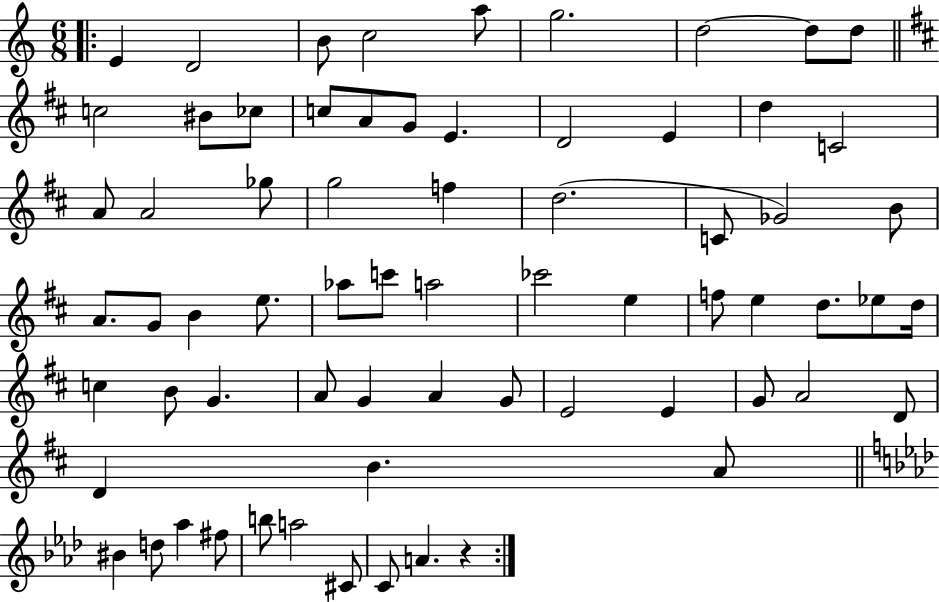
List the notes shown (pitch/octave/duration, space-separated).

E4/q D4/h B4/e C5/h A5/e G5/h. D5/h D5/e D5/e C5/h B#4/e Cb5/e C5/e A4/e G4/e E4/q. D4/h E4/q D5/q C4/h A4/e A4/h Gb5/e G5/h F5/q D5/h. C4/e Gb4/h B4/e A4/e. G4/e B4/q E5/e. Ab5/e C6/e A5/h Cb6/h E5/q F5/e E5/q D5/e. Eb5/e D5/s C5/q B4/e G4/q. A4/e G4/q A4/q G4/e E4/h E4/q G4/e A4/h D4/e D4/q B4/q. A4/e B#4/q D5/e Ab5/q F#5/e B5/e A5/h C#4/e C4/e A4/q. R/q